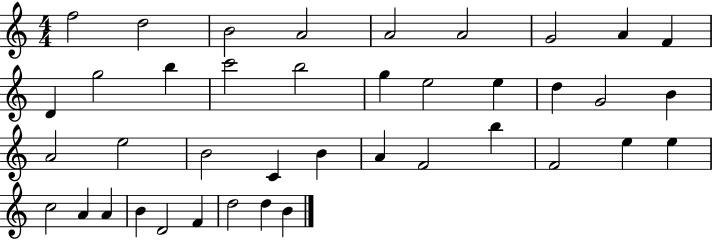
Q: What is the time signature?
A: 4/4